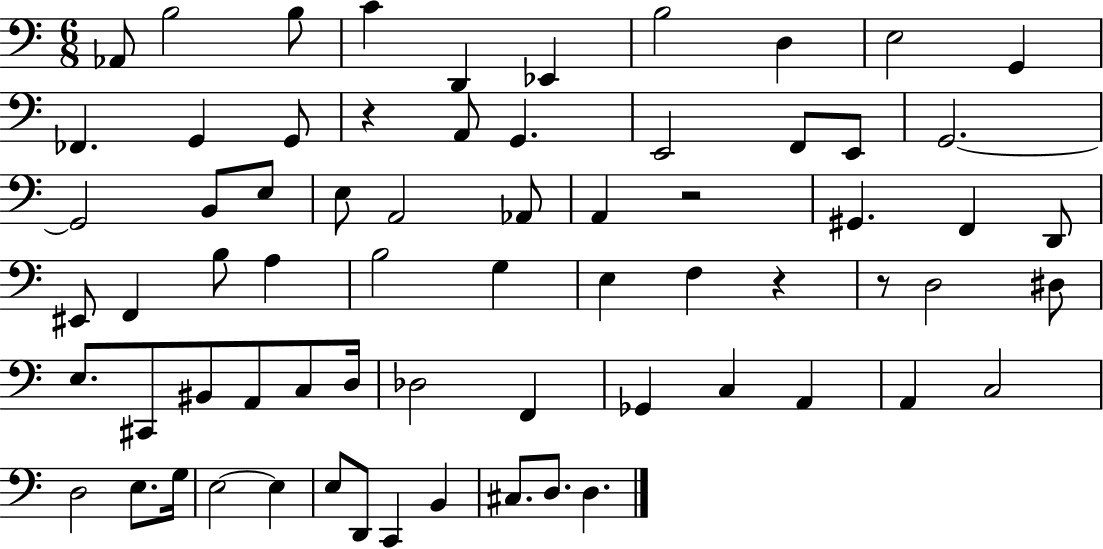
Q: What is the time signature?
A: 6/8